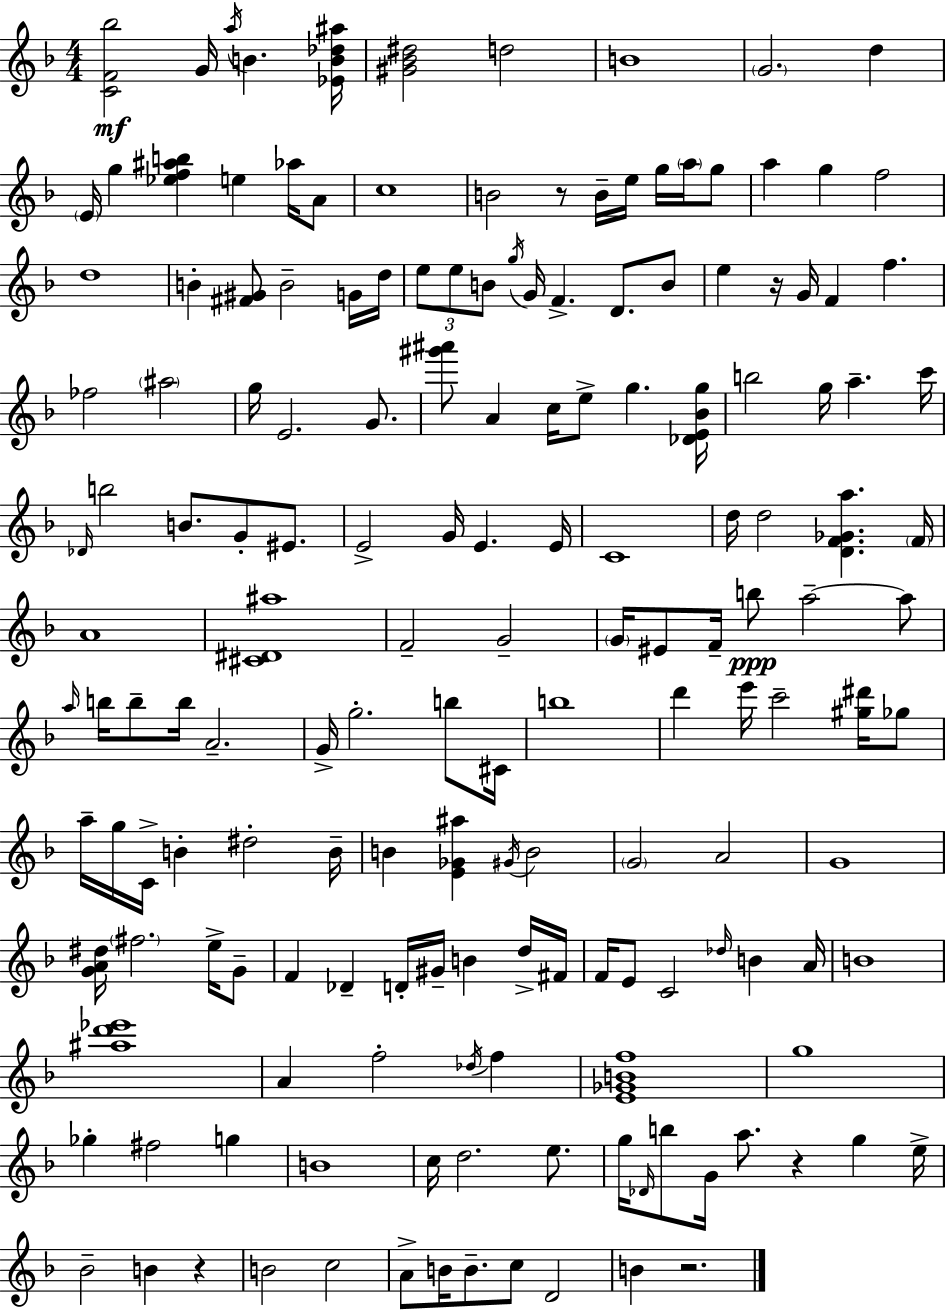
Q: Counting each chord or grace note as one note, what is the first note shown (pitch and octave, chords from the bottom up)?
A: [C4,F4,Bb5]